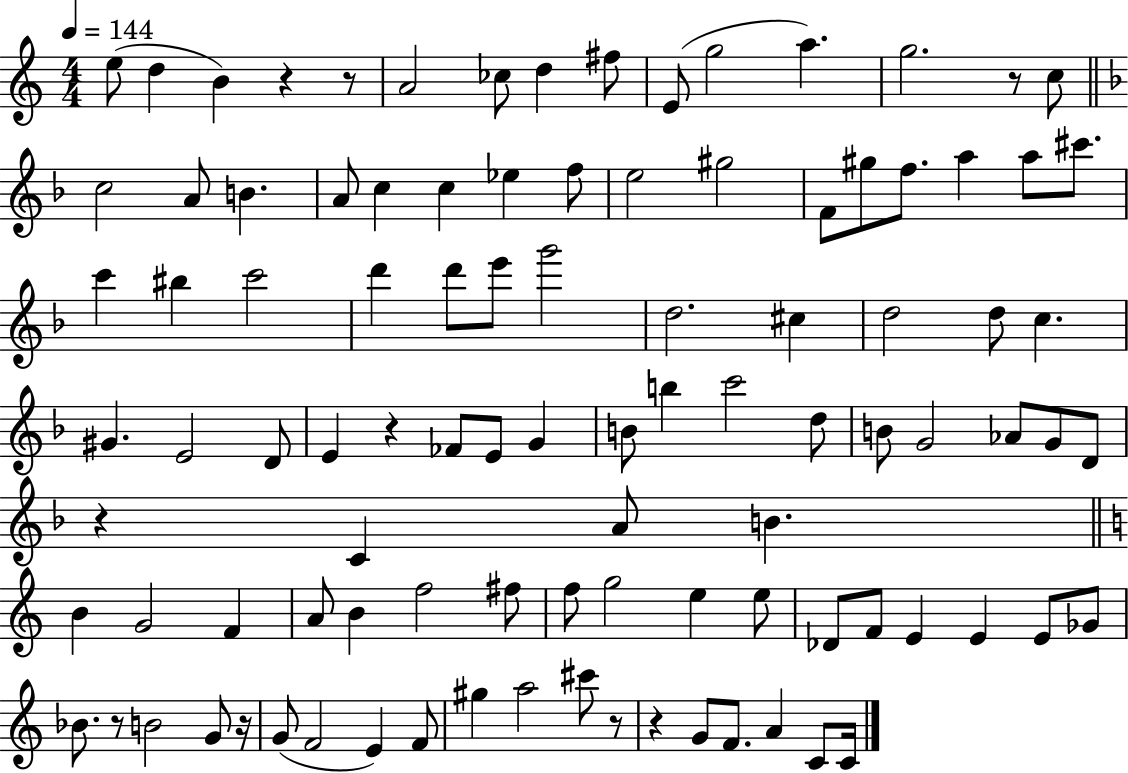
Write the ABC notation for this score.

X:1
T:
M:4/4
L:1/8
Q:1/4=144
K:C
(e d2 B2) z2 z | A4 _c d2 ^f | (E g4 a3) | g6 z c ||
K:F
c4 A =B3 | A c2 c2 _e2 f | e4 ^g4 | F ^g f3/2 a2 a ^c'3/2 |
c'2 ^b2 c'4 | d'2 d' e' g'4 | d6 ^c2 | d4 d c3 |
^G3 E4 D | E2 z2 _F E G2 | =B =b2 c'4 d | =B G4 _A G D |
z2 C2 A =B3 ||
K:Am
B2 G4 F2 | A B2 f4 ^f | f g4 e2 e | _D F E2 E2 E _G |
_B3/2 z =B4 G z/2 | (G F4 E2) F | ^g2 a4 ^c' z | z2 G F3/2 A2 C C/2 |]